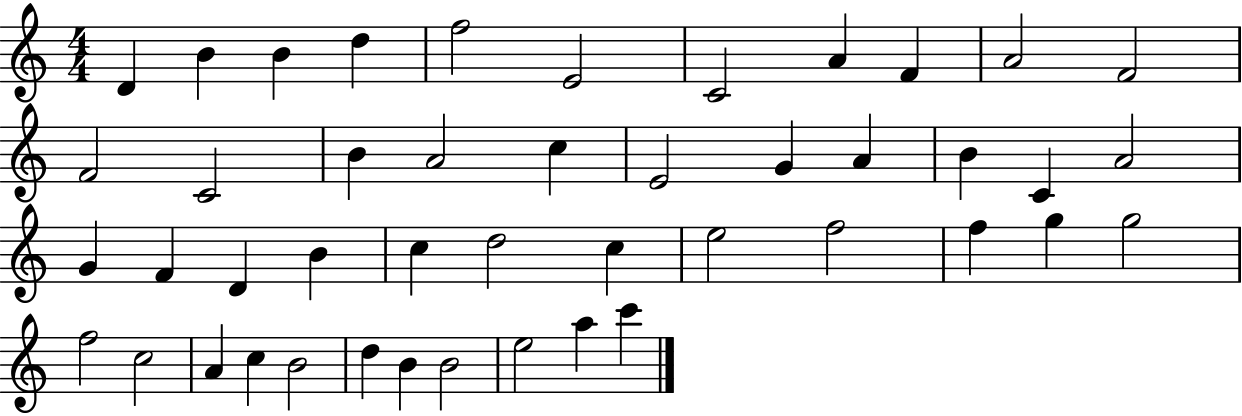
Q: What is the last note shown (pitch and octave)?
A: C6